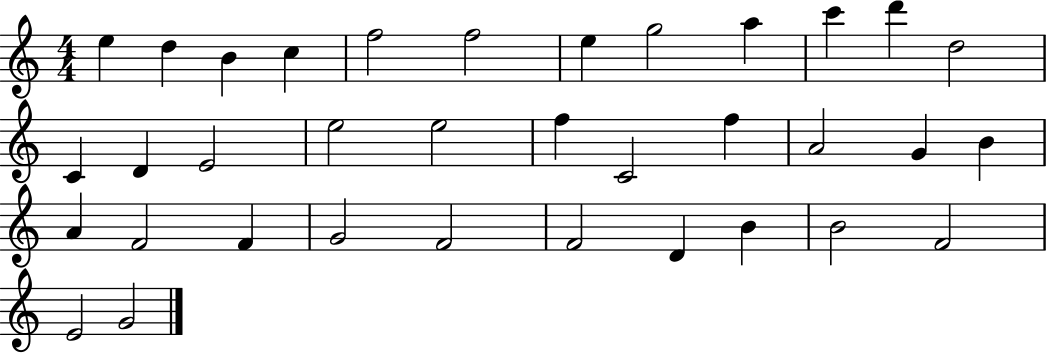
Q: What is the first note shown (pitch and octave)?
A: E5